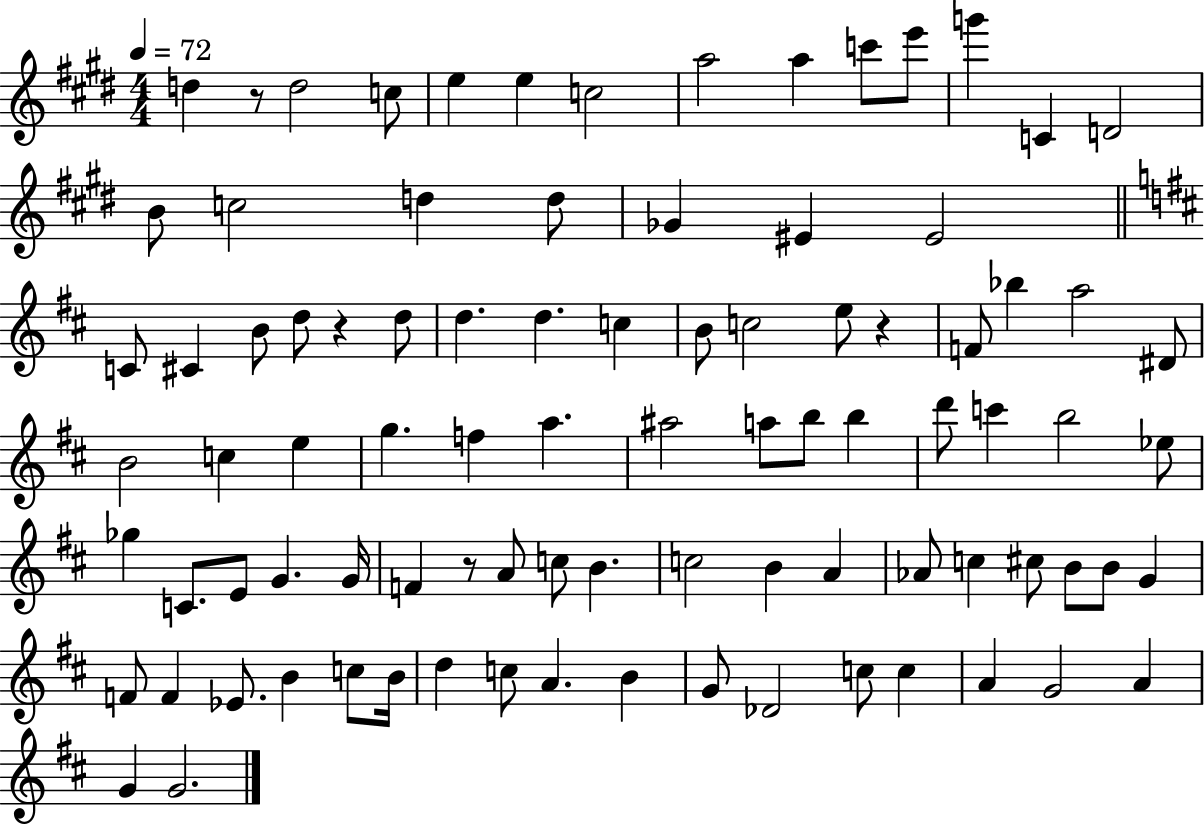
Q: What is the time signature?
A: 4/4